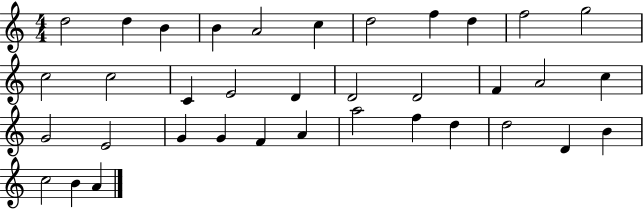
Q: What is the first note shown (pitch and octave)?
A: D5